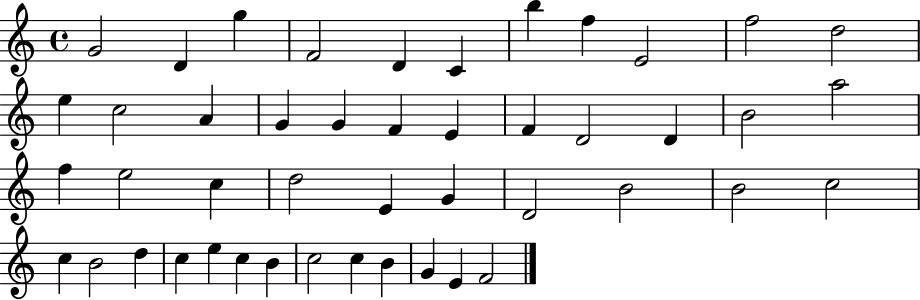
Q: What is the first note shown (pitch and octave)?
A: G4